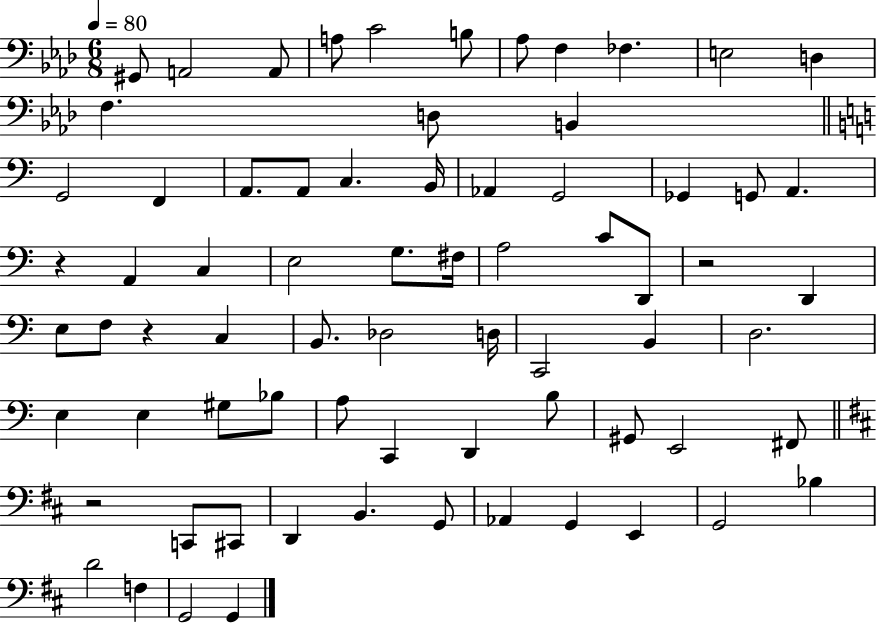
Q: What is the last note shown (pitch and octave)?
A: G2